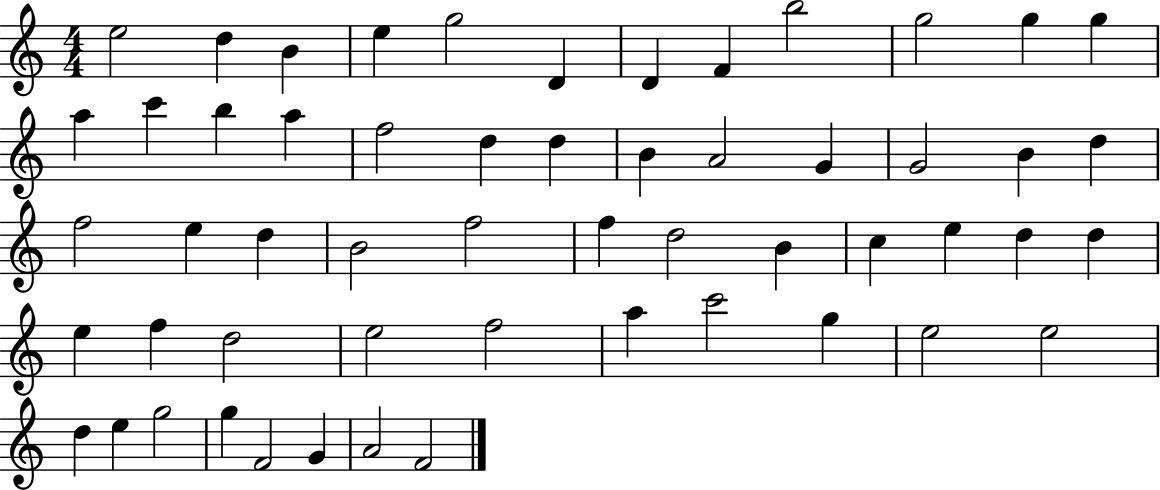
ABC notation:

X:1
T:
M:4/4
L:1/8
K:C
e4 d2 B2 | e2 g4 D2 | D2 F2 b4 | g4 g2 g2 |
a2 c'2 b2 a2 | f4 d2 d2 | B2 A4 G2 | G4 B2 d2 |
f4 e2 d2 | B4 f4 | f2 d4 B2 | c2 e2 d2 d2 |
e2 f2 d4 | e4 f4 | a2 c'4 g2 | e4 e4 |
d2 e2 g4 | g2 F4 G2 | A4 F4 |]